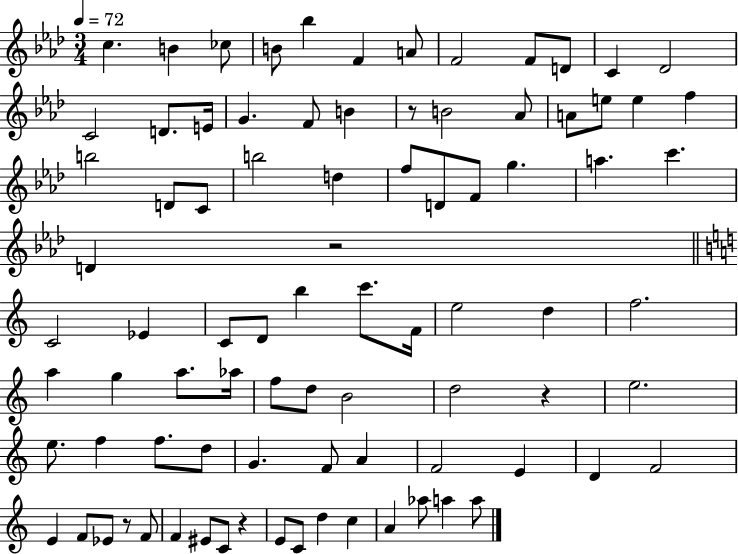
C5/q. B4/q Cb5/e B4/e Bb5/q F4/q A4/e F4/h F4/e D4/e C4/q Db4/h C4/h D4/e. E4/s G4/q. F4/e B4/q R/e B4/h Ab4/e A4/e E5/e E5/q F5/q B5/h D4/e C4/e B5/h D5/q F5/e D4/e F4/e G5/q. A5/q. C6/q. D4/q R/h C4/h Eb4/q C4/e D4/e B5/q C6/e. F4/s E5/h D5/q F5/h. A5/q G5/q A5/e. Ab5/s F5/e D5/e B4/h D5/h R/q E5/h. E5/e. F5/q F5/e. D5/e G4/q. F4/e A4/q F4/h E4/q D4/q F4/h E4/q F4/e Eb4/e R/e F4/e F4/q E#4/e C4/e R/q E4/e C4/e D5/q C5/q A4/q Ab5/e A5/q A5/e